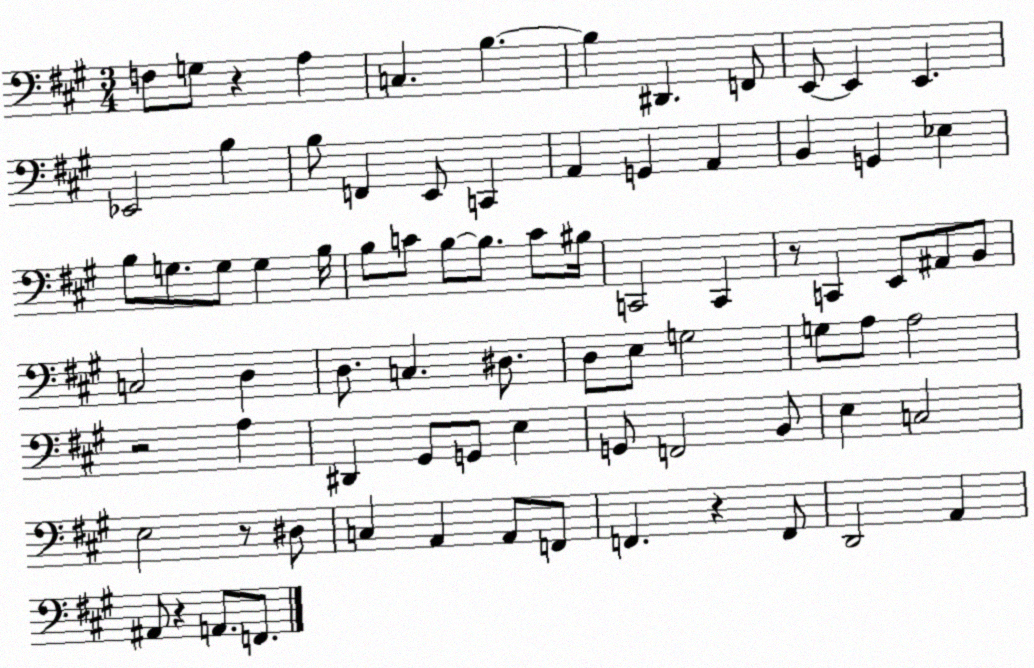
X:1
T:
M:3/4
L:1/8
K:A clef=bass
=F, =G, z2 A,2 | =C,3 B,3- | B,2 ^D,,3 =F,, | E,,- E,,2 E,,3 |
_E,,4 B,2 | B, =F,,2 E,, =C,,2 | A,,2 =G,,2 A,,2 | B,,2 =G,,2 _E,2 |
B, =G,3/2 =G, =G,2 B,/2 | B, =C B,- B,3/2 =C ^B,/2 | =C,,4 =C,,2 | z =C,,2 E,, ^A,, B,, |
=C,4 D,2 | D,3/2 =C,3 ^D,3/2 | D, E, =G,4 | =G, A, A,4 |
z4 A,2 | ^D,,2 G,, =G,, E,2 | =G,, =F,,4 B,, | E,2 =C,4 |
E,4 z ^D, | =C,2 A,,2 A,, =F,, | =F,,3 z2 =F,, | D,,4 A,,2 |
^A,, z2 =A,,3/2 =F,,3/2 |]